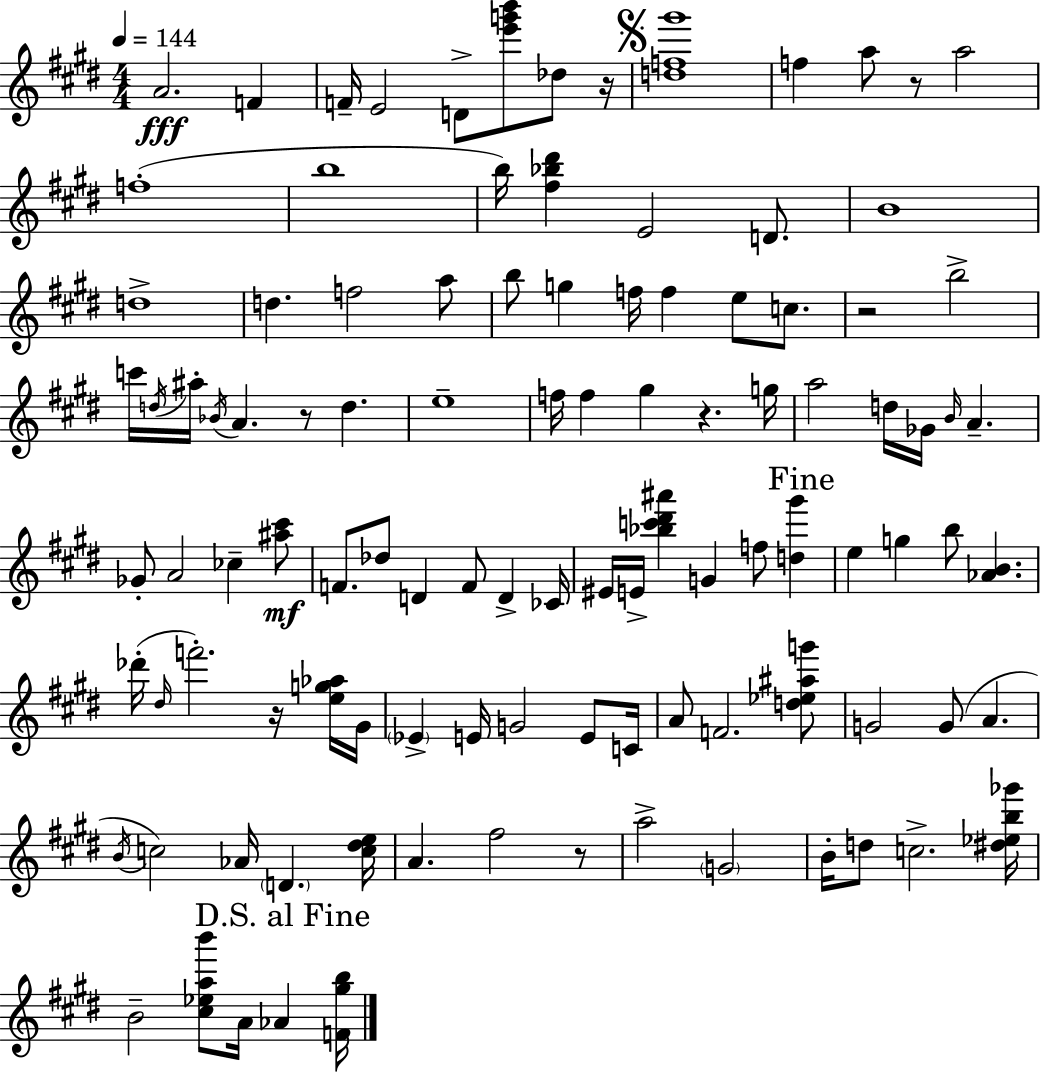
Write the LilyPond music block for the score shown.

{
  \clef treble
  \numericTimeSignature
  \time 4/4
  \key e \major
  \tempo 4 = 144
  a'2.\fff f'4 | f'16-- e'2 d'8-> <e''' g''' b'''>8 des''8 r16 | \mark \markup { \musicglyph "scripts.segno" } <d'' f'' gis'''>1 | f''4 a''8 r8 a''2 | \break f''1-.( | b''1 | b''16) <fis'' bes'' dis'''>4 e'2 d'8. | b'1 | \break d''1-> | d''4. f''2 a''8 | b''8 g''4 f''16 f''4 e''8 c''8. | r2 b''2-> | \break c'''16 \acciaccatura { d''16 } ais''16-. \acciaccatura { bes'16 } a'4. r8 d''4. | e''1-- | f''16 f''4 gis''4 r4. g''16 | a''2 d''16 ges'16 \grace { b'16 } a'4.-- | \break ges'8-. a'2 ces''4-- <ais'' cis'''>8\mf | f'8. des''8 d'4 f'8 d'4-> ces'16 | eis'16 e'16-> <bes'' c''' dis''' ais'''>4 g'4 f''8 <d'' gis'''>4 | \once \override Score.RehearsalMark.break-visibility = #begin-of-line-invisible \once \override Score.RehearsalMark.self-alignment-X = #RIGHT \mark "Fine" e''4 g''4 b''8 <aes' b'>4. | \break des'''16-.( \grace { dis''16 } f'''2.-.) r16 <e'' g'' aes''>16 gis'16 | \parenthesize ees'4-> e'16 g'2 e'8 c'16 | a'8 f'2. <d'' ees'' ais'' g'''>8 | g'2 g'8( a'4. | \break \acciaccatura { b'16 }) c''2 aes'16 \parenthesize d'4. <c'' dis'' e''>16 | a'4. fis''2 r8 | a''2-> \parenthesize g'2 | b'16-. d''8 c''2.-> <dis'' ees'' b'' ges'''>16 | \break b'2-- <cis'' ees'' a'' b'''>8 a'16 aes'4 <f' gis'' b''>16 | \once \override Score.RehearsalMark.break-visibility = #begin-of-line-invisible \once \override Score.RehearsalMark.self-alignment-X = #RIGHT \mark "D.S. al Fine" \bar "|."
}